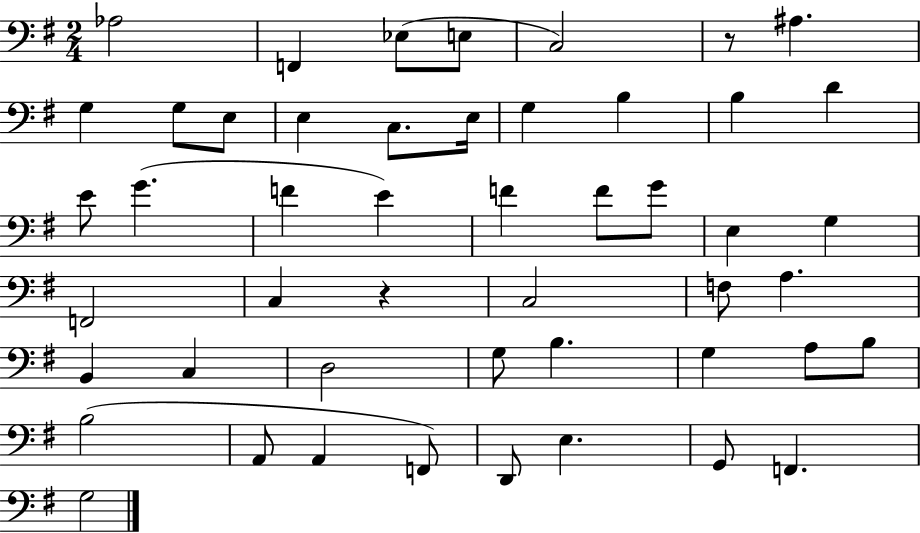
X:1
T:
M:2/4
L:1/8
K:G clef=bass
_A,4 | =F,,2 (_E, =E, | C,4) | z ^A,3 |
G,2 G, E, | E,2 C,3/2 E,/2 | G,2 B,2 | B,2 D2 |
E (G3 | =F2 E2) | =F2 =F G | E,2 G,2 |
=F,,4 | C,2 z2 | C,4 | =F, A,3 |
B,,2 C,2 | D,4 | G, B,3 | G,2 A, B, |
(B,4 | A,, A,,2 =F,,) | D,, E,3 | G,, =F,,3 |
G,4 |]